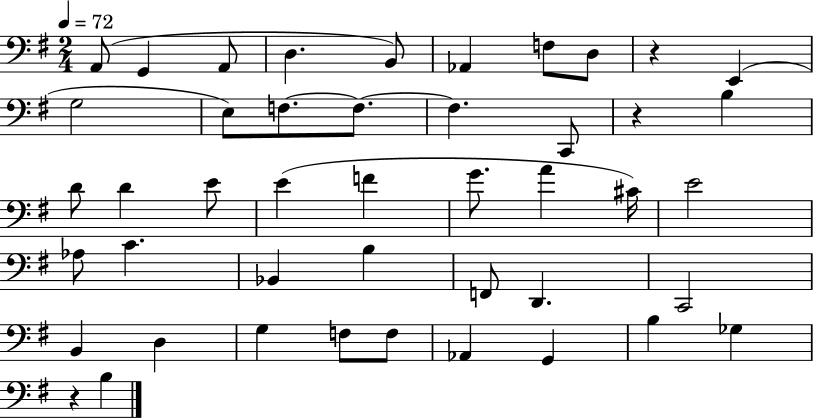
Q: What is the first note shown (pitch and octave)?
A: A2